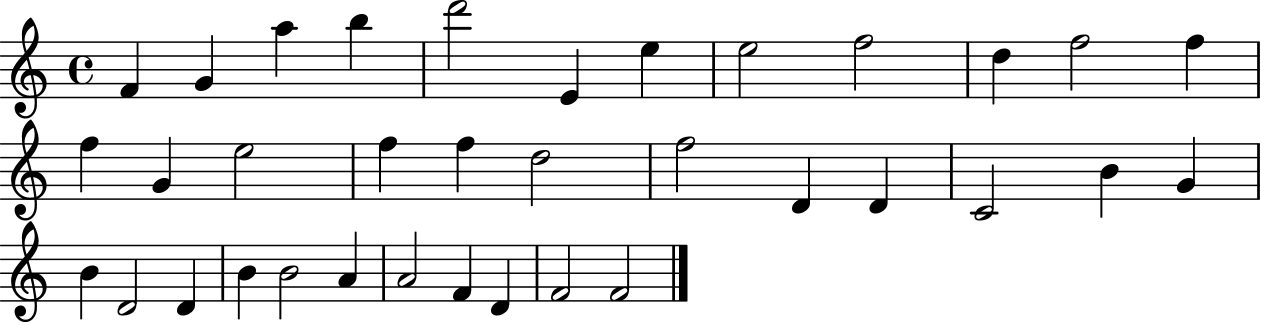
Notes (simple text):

F4/q G4/q A5/q B5/q D6/h E4/q E5/q E5/h F5/h D5/q F5/h F5/q F5/q G4/q E5/h F5/q F5/q D5/h F5/h D4/q D4/q C4/h B4/q G4/q B4/q D4/h D4/q B4/q B4/h A4/q A4/h F4/q D4/q F4/h F4/h